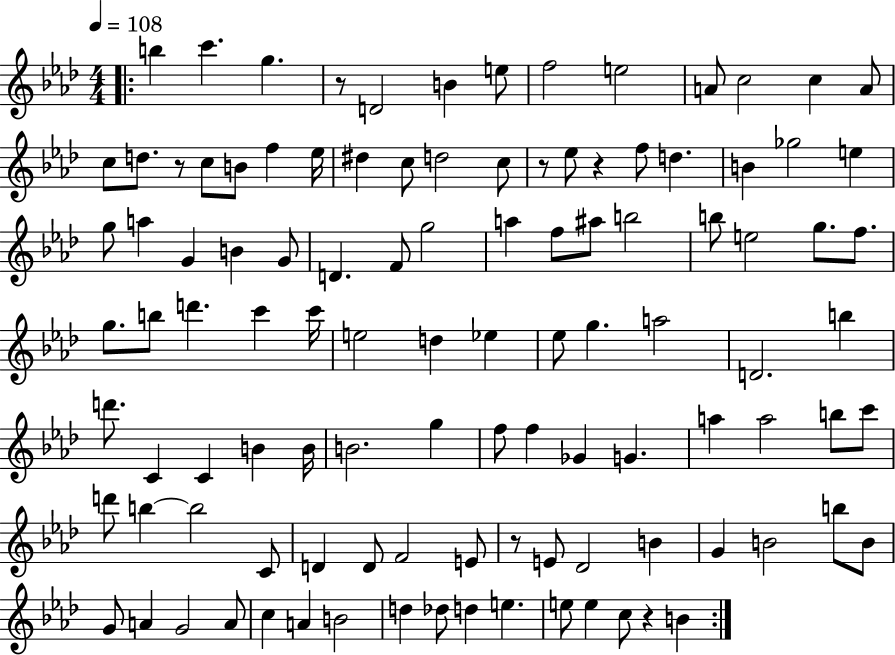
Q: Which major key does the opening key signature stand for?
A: Ab major